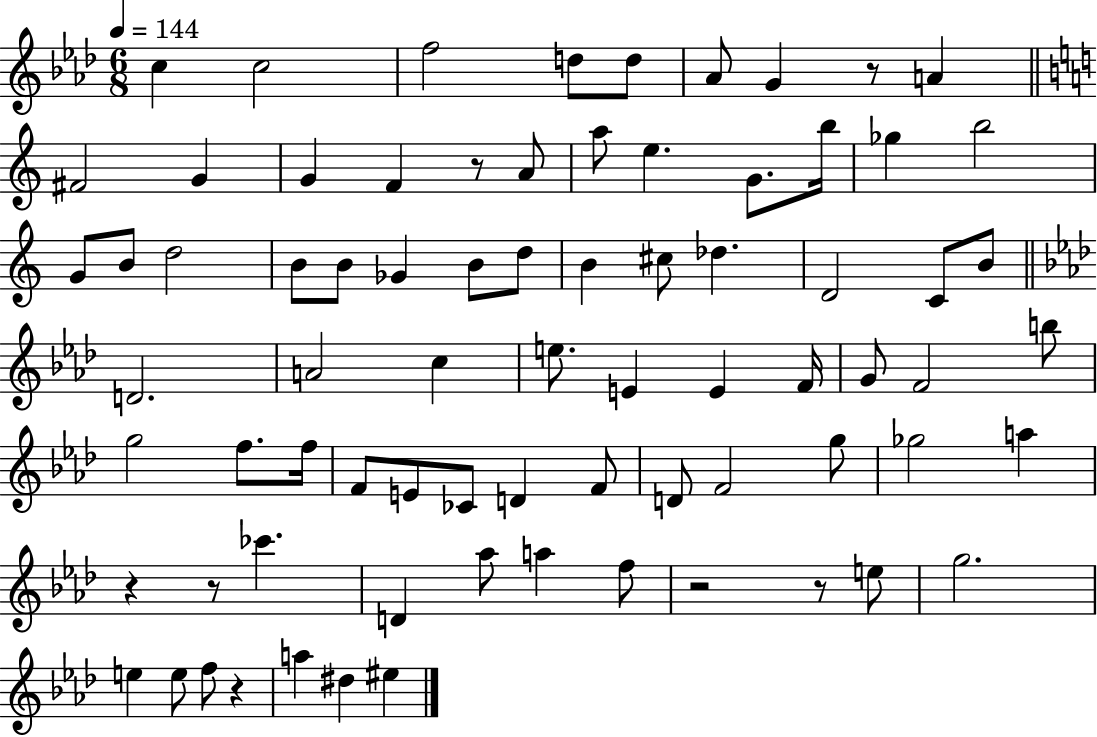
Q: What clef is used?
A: treble